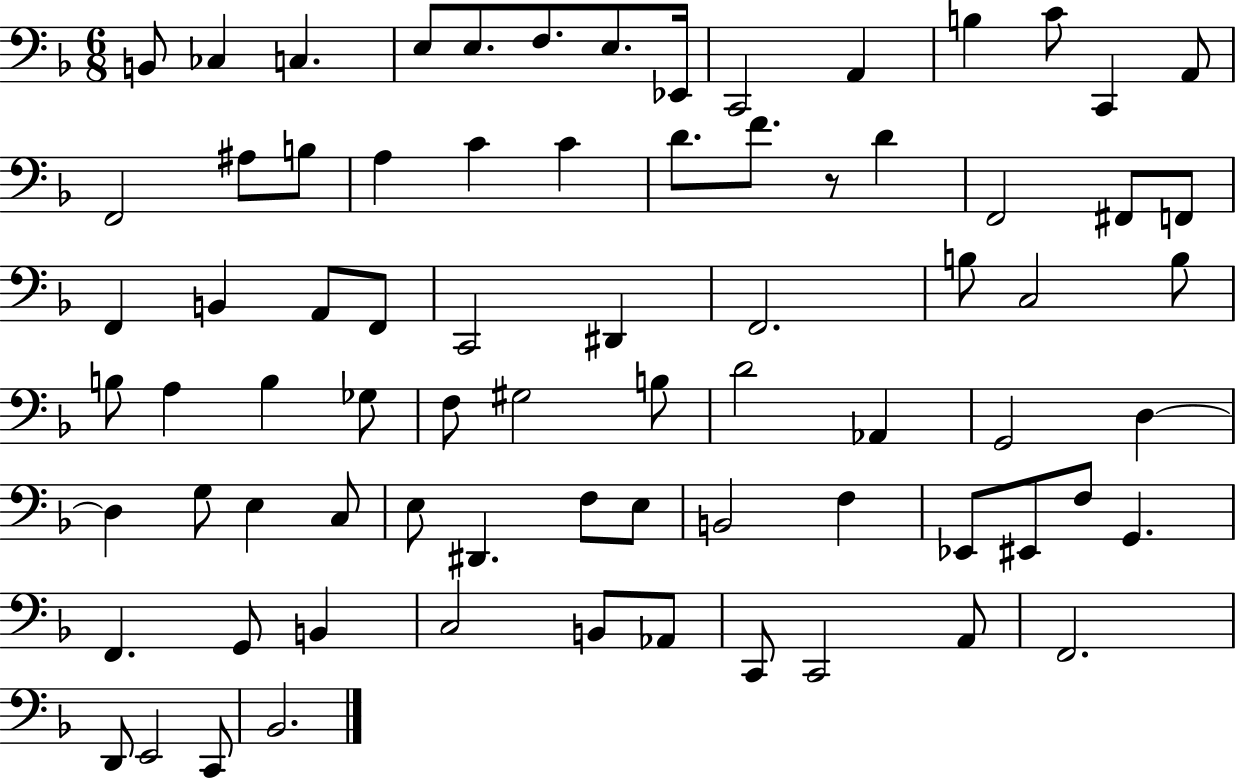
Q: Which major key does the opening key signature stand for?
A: F major